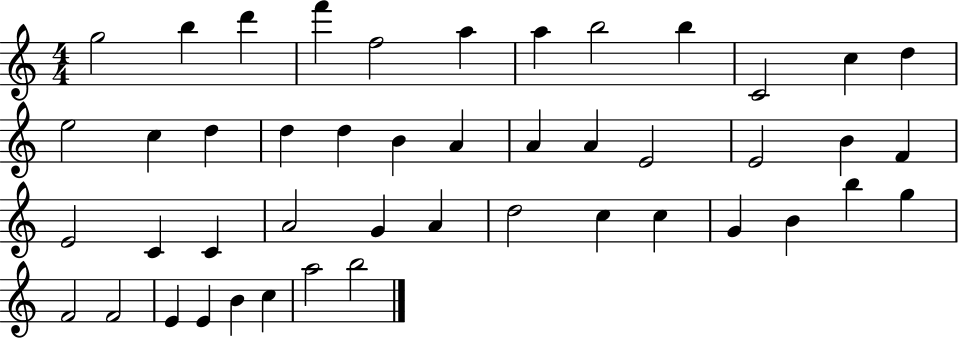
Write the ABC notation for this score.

X:1
T:
M:4/4
L:1/8
K:C
g4 b2 d'2 | f'2 f4 a2 | a2 b4 b2 | C4 c2 d2 |
e4 c2 d2 | d2 d2 B2 A2 | A2 A2 E4 | E4 B2 F2 |
E4 C2 C2 | A4 G2 A2 | d4 c2 c2 | G2 B2 b2 g2 |
F4 F4 | E2 E2 B2 c2 | a4 b4 |]